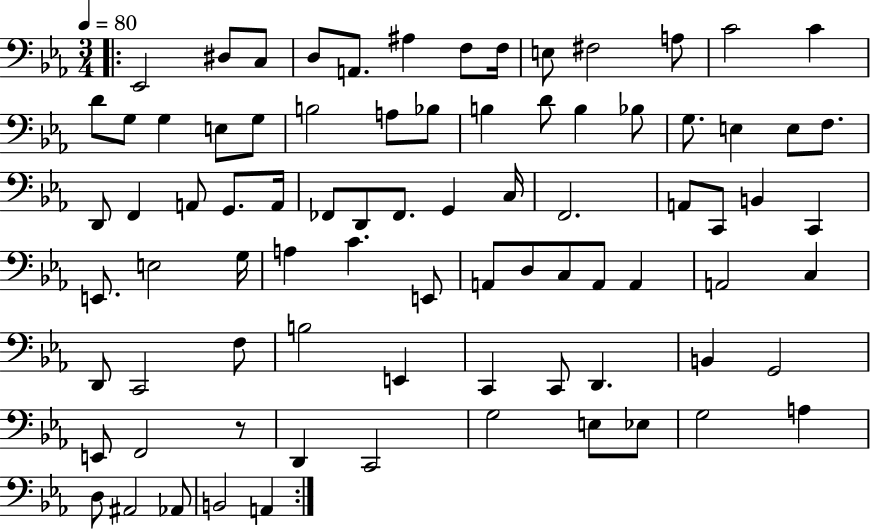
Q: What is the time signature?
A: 3/4